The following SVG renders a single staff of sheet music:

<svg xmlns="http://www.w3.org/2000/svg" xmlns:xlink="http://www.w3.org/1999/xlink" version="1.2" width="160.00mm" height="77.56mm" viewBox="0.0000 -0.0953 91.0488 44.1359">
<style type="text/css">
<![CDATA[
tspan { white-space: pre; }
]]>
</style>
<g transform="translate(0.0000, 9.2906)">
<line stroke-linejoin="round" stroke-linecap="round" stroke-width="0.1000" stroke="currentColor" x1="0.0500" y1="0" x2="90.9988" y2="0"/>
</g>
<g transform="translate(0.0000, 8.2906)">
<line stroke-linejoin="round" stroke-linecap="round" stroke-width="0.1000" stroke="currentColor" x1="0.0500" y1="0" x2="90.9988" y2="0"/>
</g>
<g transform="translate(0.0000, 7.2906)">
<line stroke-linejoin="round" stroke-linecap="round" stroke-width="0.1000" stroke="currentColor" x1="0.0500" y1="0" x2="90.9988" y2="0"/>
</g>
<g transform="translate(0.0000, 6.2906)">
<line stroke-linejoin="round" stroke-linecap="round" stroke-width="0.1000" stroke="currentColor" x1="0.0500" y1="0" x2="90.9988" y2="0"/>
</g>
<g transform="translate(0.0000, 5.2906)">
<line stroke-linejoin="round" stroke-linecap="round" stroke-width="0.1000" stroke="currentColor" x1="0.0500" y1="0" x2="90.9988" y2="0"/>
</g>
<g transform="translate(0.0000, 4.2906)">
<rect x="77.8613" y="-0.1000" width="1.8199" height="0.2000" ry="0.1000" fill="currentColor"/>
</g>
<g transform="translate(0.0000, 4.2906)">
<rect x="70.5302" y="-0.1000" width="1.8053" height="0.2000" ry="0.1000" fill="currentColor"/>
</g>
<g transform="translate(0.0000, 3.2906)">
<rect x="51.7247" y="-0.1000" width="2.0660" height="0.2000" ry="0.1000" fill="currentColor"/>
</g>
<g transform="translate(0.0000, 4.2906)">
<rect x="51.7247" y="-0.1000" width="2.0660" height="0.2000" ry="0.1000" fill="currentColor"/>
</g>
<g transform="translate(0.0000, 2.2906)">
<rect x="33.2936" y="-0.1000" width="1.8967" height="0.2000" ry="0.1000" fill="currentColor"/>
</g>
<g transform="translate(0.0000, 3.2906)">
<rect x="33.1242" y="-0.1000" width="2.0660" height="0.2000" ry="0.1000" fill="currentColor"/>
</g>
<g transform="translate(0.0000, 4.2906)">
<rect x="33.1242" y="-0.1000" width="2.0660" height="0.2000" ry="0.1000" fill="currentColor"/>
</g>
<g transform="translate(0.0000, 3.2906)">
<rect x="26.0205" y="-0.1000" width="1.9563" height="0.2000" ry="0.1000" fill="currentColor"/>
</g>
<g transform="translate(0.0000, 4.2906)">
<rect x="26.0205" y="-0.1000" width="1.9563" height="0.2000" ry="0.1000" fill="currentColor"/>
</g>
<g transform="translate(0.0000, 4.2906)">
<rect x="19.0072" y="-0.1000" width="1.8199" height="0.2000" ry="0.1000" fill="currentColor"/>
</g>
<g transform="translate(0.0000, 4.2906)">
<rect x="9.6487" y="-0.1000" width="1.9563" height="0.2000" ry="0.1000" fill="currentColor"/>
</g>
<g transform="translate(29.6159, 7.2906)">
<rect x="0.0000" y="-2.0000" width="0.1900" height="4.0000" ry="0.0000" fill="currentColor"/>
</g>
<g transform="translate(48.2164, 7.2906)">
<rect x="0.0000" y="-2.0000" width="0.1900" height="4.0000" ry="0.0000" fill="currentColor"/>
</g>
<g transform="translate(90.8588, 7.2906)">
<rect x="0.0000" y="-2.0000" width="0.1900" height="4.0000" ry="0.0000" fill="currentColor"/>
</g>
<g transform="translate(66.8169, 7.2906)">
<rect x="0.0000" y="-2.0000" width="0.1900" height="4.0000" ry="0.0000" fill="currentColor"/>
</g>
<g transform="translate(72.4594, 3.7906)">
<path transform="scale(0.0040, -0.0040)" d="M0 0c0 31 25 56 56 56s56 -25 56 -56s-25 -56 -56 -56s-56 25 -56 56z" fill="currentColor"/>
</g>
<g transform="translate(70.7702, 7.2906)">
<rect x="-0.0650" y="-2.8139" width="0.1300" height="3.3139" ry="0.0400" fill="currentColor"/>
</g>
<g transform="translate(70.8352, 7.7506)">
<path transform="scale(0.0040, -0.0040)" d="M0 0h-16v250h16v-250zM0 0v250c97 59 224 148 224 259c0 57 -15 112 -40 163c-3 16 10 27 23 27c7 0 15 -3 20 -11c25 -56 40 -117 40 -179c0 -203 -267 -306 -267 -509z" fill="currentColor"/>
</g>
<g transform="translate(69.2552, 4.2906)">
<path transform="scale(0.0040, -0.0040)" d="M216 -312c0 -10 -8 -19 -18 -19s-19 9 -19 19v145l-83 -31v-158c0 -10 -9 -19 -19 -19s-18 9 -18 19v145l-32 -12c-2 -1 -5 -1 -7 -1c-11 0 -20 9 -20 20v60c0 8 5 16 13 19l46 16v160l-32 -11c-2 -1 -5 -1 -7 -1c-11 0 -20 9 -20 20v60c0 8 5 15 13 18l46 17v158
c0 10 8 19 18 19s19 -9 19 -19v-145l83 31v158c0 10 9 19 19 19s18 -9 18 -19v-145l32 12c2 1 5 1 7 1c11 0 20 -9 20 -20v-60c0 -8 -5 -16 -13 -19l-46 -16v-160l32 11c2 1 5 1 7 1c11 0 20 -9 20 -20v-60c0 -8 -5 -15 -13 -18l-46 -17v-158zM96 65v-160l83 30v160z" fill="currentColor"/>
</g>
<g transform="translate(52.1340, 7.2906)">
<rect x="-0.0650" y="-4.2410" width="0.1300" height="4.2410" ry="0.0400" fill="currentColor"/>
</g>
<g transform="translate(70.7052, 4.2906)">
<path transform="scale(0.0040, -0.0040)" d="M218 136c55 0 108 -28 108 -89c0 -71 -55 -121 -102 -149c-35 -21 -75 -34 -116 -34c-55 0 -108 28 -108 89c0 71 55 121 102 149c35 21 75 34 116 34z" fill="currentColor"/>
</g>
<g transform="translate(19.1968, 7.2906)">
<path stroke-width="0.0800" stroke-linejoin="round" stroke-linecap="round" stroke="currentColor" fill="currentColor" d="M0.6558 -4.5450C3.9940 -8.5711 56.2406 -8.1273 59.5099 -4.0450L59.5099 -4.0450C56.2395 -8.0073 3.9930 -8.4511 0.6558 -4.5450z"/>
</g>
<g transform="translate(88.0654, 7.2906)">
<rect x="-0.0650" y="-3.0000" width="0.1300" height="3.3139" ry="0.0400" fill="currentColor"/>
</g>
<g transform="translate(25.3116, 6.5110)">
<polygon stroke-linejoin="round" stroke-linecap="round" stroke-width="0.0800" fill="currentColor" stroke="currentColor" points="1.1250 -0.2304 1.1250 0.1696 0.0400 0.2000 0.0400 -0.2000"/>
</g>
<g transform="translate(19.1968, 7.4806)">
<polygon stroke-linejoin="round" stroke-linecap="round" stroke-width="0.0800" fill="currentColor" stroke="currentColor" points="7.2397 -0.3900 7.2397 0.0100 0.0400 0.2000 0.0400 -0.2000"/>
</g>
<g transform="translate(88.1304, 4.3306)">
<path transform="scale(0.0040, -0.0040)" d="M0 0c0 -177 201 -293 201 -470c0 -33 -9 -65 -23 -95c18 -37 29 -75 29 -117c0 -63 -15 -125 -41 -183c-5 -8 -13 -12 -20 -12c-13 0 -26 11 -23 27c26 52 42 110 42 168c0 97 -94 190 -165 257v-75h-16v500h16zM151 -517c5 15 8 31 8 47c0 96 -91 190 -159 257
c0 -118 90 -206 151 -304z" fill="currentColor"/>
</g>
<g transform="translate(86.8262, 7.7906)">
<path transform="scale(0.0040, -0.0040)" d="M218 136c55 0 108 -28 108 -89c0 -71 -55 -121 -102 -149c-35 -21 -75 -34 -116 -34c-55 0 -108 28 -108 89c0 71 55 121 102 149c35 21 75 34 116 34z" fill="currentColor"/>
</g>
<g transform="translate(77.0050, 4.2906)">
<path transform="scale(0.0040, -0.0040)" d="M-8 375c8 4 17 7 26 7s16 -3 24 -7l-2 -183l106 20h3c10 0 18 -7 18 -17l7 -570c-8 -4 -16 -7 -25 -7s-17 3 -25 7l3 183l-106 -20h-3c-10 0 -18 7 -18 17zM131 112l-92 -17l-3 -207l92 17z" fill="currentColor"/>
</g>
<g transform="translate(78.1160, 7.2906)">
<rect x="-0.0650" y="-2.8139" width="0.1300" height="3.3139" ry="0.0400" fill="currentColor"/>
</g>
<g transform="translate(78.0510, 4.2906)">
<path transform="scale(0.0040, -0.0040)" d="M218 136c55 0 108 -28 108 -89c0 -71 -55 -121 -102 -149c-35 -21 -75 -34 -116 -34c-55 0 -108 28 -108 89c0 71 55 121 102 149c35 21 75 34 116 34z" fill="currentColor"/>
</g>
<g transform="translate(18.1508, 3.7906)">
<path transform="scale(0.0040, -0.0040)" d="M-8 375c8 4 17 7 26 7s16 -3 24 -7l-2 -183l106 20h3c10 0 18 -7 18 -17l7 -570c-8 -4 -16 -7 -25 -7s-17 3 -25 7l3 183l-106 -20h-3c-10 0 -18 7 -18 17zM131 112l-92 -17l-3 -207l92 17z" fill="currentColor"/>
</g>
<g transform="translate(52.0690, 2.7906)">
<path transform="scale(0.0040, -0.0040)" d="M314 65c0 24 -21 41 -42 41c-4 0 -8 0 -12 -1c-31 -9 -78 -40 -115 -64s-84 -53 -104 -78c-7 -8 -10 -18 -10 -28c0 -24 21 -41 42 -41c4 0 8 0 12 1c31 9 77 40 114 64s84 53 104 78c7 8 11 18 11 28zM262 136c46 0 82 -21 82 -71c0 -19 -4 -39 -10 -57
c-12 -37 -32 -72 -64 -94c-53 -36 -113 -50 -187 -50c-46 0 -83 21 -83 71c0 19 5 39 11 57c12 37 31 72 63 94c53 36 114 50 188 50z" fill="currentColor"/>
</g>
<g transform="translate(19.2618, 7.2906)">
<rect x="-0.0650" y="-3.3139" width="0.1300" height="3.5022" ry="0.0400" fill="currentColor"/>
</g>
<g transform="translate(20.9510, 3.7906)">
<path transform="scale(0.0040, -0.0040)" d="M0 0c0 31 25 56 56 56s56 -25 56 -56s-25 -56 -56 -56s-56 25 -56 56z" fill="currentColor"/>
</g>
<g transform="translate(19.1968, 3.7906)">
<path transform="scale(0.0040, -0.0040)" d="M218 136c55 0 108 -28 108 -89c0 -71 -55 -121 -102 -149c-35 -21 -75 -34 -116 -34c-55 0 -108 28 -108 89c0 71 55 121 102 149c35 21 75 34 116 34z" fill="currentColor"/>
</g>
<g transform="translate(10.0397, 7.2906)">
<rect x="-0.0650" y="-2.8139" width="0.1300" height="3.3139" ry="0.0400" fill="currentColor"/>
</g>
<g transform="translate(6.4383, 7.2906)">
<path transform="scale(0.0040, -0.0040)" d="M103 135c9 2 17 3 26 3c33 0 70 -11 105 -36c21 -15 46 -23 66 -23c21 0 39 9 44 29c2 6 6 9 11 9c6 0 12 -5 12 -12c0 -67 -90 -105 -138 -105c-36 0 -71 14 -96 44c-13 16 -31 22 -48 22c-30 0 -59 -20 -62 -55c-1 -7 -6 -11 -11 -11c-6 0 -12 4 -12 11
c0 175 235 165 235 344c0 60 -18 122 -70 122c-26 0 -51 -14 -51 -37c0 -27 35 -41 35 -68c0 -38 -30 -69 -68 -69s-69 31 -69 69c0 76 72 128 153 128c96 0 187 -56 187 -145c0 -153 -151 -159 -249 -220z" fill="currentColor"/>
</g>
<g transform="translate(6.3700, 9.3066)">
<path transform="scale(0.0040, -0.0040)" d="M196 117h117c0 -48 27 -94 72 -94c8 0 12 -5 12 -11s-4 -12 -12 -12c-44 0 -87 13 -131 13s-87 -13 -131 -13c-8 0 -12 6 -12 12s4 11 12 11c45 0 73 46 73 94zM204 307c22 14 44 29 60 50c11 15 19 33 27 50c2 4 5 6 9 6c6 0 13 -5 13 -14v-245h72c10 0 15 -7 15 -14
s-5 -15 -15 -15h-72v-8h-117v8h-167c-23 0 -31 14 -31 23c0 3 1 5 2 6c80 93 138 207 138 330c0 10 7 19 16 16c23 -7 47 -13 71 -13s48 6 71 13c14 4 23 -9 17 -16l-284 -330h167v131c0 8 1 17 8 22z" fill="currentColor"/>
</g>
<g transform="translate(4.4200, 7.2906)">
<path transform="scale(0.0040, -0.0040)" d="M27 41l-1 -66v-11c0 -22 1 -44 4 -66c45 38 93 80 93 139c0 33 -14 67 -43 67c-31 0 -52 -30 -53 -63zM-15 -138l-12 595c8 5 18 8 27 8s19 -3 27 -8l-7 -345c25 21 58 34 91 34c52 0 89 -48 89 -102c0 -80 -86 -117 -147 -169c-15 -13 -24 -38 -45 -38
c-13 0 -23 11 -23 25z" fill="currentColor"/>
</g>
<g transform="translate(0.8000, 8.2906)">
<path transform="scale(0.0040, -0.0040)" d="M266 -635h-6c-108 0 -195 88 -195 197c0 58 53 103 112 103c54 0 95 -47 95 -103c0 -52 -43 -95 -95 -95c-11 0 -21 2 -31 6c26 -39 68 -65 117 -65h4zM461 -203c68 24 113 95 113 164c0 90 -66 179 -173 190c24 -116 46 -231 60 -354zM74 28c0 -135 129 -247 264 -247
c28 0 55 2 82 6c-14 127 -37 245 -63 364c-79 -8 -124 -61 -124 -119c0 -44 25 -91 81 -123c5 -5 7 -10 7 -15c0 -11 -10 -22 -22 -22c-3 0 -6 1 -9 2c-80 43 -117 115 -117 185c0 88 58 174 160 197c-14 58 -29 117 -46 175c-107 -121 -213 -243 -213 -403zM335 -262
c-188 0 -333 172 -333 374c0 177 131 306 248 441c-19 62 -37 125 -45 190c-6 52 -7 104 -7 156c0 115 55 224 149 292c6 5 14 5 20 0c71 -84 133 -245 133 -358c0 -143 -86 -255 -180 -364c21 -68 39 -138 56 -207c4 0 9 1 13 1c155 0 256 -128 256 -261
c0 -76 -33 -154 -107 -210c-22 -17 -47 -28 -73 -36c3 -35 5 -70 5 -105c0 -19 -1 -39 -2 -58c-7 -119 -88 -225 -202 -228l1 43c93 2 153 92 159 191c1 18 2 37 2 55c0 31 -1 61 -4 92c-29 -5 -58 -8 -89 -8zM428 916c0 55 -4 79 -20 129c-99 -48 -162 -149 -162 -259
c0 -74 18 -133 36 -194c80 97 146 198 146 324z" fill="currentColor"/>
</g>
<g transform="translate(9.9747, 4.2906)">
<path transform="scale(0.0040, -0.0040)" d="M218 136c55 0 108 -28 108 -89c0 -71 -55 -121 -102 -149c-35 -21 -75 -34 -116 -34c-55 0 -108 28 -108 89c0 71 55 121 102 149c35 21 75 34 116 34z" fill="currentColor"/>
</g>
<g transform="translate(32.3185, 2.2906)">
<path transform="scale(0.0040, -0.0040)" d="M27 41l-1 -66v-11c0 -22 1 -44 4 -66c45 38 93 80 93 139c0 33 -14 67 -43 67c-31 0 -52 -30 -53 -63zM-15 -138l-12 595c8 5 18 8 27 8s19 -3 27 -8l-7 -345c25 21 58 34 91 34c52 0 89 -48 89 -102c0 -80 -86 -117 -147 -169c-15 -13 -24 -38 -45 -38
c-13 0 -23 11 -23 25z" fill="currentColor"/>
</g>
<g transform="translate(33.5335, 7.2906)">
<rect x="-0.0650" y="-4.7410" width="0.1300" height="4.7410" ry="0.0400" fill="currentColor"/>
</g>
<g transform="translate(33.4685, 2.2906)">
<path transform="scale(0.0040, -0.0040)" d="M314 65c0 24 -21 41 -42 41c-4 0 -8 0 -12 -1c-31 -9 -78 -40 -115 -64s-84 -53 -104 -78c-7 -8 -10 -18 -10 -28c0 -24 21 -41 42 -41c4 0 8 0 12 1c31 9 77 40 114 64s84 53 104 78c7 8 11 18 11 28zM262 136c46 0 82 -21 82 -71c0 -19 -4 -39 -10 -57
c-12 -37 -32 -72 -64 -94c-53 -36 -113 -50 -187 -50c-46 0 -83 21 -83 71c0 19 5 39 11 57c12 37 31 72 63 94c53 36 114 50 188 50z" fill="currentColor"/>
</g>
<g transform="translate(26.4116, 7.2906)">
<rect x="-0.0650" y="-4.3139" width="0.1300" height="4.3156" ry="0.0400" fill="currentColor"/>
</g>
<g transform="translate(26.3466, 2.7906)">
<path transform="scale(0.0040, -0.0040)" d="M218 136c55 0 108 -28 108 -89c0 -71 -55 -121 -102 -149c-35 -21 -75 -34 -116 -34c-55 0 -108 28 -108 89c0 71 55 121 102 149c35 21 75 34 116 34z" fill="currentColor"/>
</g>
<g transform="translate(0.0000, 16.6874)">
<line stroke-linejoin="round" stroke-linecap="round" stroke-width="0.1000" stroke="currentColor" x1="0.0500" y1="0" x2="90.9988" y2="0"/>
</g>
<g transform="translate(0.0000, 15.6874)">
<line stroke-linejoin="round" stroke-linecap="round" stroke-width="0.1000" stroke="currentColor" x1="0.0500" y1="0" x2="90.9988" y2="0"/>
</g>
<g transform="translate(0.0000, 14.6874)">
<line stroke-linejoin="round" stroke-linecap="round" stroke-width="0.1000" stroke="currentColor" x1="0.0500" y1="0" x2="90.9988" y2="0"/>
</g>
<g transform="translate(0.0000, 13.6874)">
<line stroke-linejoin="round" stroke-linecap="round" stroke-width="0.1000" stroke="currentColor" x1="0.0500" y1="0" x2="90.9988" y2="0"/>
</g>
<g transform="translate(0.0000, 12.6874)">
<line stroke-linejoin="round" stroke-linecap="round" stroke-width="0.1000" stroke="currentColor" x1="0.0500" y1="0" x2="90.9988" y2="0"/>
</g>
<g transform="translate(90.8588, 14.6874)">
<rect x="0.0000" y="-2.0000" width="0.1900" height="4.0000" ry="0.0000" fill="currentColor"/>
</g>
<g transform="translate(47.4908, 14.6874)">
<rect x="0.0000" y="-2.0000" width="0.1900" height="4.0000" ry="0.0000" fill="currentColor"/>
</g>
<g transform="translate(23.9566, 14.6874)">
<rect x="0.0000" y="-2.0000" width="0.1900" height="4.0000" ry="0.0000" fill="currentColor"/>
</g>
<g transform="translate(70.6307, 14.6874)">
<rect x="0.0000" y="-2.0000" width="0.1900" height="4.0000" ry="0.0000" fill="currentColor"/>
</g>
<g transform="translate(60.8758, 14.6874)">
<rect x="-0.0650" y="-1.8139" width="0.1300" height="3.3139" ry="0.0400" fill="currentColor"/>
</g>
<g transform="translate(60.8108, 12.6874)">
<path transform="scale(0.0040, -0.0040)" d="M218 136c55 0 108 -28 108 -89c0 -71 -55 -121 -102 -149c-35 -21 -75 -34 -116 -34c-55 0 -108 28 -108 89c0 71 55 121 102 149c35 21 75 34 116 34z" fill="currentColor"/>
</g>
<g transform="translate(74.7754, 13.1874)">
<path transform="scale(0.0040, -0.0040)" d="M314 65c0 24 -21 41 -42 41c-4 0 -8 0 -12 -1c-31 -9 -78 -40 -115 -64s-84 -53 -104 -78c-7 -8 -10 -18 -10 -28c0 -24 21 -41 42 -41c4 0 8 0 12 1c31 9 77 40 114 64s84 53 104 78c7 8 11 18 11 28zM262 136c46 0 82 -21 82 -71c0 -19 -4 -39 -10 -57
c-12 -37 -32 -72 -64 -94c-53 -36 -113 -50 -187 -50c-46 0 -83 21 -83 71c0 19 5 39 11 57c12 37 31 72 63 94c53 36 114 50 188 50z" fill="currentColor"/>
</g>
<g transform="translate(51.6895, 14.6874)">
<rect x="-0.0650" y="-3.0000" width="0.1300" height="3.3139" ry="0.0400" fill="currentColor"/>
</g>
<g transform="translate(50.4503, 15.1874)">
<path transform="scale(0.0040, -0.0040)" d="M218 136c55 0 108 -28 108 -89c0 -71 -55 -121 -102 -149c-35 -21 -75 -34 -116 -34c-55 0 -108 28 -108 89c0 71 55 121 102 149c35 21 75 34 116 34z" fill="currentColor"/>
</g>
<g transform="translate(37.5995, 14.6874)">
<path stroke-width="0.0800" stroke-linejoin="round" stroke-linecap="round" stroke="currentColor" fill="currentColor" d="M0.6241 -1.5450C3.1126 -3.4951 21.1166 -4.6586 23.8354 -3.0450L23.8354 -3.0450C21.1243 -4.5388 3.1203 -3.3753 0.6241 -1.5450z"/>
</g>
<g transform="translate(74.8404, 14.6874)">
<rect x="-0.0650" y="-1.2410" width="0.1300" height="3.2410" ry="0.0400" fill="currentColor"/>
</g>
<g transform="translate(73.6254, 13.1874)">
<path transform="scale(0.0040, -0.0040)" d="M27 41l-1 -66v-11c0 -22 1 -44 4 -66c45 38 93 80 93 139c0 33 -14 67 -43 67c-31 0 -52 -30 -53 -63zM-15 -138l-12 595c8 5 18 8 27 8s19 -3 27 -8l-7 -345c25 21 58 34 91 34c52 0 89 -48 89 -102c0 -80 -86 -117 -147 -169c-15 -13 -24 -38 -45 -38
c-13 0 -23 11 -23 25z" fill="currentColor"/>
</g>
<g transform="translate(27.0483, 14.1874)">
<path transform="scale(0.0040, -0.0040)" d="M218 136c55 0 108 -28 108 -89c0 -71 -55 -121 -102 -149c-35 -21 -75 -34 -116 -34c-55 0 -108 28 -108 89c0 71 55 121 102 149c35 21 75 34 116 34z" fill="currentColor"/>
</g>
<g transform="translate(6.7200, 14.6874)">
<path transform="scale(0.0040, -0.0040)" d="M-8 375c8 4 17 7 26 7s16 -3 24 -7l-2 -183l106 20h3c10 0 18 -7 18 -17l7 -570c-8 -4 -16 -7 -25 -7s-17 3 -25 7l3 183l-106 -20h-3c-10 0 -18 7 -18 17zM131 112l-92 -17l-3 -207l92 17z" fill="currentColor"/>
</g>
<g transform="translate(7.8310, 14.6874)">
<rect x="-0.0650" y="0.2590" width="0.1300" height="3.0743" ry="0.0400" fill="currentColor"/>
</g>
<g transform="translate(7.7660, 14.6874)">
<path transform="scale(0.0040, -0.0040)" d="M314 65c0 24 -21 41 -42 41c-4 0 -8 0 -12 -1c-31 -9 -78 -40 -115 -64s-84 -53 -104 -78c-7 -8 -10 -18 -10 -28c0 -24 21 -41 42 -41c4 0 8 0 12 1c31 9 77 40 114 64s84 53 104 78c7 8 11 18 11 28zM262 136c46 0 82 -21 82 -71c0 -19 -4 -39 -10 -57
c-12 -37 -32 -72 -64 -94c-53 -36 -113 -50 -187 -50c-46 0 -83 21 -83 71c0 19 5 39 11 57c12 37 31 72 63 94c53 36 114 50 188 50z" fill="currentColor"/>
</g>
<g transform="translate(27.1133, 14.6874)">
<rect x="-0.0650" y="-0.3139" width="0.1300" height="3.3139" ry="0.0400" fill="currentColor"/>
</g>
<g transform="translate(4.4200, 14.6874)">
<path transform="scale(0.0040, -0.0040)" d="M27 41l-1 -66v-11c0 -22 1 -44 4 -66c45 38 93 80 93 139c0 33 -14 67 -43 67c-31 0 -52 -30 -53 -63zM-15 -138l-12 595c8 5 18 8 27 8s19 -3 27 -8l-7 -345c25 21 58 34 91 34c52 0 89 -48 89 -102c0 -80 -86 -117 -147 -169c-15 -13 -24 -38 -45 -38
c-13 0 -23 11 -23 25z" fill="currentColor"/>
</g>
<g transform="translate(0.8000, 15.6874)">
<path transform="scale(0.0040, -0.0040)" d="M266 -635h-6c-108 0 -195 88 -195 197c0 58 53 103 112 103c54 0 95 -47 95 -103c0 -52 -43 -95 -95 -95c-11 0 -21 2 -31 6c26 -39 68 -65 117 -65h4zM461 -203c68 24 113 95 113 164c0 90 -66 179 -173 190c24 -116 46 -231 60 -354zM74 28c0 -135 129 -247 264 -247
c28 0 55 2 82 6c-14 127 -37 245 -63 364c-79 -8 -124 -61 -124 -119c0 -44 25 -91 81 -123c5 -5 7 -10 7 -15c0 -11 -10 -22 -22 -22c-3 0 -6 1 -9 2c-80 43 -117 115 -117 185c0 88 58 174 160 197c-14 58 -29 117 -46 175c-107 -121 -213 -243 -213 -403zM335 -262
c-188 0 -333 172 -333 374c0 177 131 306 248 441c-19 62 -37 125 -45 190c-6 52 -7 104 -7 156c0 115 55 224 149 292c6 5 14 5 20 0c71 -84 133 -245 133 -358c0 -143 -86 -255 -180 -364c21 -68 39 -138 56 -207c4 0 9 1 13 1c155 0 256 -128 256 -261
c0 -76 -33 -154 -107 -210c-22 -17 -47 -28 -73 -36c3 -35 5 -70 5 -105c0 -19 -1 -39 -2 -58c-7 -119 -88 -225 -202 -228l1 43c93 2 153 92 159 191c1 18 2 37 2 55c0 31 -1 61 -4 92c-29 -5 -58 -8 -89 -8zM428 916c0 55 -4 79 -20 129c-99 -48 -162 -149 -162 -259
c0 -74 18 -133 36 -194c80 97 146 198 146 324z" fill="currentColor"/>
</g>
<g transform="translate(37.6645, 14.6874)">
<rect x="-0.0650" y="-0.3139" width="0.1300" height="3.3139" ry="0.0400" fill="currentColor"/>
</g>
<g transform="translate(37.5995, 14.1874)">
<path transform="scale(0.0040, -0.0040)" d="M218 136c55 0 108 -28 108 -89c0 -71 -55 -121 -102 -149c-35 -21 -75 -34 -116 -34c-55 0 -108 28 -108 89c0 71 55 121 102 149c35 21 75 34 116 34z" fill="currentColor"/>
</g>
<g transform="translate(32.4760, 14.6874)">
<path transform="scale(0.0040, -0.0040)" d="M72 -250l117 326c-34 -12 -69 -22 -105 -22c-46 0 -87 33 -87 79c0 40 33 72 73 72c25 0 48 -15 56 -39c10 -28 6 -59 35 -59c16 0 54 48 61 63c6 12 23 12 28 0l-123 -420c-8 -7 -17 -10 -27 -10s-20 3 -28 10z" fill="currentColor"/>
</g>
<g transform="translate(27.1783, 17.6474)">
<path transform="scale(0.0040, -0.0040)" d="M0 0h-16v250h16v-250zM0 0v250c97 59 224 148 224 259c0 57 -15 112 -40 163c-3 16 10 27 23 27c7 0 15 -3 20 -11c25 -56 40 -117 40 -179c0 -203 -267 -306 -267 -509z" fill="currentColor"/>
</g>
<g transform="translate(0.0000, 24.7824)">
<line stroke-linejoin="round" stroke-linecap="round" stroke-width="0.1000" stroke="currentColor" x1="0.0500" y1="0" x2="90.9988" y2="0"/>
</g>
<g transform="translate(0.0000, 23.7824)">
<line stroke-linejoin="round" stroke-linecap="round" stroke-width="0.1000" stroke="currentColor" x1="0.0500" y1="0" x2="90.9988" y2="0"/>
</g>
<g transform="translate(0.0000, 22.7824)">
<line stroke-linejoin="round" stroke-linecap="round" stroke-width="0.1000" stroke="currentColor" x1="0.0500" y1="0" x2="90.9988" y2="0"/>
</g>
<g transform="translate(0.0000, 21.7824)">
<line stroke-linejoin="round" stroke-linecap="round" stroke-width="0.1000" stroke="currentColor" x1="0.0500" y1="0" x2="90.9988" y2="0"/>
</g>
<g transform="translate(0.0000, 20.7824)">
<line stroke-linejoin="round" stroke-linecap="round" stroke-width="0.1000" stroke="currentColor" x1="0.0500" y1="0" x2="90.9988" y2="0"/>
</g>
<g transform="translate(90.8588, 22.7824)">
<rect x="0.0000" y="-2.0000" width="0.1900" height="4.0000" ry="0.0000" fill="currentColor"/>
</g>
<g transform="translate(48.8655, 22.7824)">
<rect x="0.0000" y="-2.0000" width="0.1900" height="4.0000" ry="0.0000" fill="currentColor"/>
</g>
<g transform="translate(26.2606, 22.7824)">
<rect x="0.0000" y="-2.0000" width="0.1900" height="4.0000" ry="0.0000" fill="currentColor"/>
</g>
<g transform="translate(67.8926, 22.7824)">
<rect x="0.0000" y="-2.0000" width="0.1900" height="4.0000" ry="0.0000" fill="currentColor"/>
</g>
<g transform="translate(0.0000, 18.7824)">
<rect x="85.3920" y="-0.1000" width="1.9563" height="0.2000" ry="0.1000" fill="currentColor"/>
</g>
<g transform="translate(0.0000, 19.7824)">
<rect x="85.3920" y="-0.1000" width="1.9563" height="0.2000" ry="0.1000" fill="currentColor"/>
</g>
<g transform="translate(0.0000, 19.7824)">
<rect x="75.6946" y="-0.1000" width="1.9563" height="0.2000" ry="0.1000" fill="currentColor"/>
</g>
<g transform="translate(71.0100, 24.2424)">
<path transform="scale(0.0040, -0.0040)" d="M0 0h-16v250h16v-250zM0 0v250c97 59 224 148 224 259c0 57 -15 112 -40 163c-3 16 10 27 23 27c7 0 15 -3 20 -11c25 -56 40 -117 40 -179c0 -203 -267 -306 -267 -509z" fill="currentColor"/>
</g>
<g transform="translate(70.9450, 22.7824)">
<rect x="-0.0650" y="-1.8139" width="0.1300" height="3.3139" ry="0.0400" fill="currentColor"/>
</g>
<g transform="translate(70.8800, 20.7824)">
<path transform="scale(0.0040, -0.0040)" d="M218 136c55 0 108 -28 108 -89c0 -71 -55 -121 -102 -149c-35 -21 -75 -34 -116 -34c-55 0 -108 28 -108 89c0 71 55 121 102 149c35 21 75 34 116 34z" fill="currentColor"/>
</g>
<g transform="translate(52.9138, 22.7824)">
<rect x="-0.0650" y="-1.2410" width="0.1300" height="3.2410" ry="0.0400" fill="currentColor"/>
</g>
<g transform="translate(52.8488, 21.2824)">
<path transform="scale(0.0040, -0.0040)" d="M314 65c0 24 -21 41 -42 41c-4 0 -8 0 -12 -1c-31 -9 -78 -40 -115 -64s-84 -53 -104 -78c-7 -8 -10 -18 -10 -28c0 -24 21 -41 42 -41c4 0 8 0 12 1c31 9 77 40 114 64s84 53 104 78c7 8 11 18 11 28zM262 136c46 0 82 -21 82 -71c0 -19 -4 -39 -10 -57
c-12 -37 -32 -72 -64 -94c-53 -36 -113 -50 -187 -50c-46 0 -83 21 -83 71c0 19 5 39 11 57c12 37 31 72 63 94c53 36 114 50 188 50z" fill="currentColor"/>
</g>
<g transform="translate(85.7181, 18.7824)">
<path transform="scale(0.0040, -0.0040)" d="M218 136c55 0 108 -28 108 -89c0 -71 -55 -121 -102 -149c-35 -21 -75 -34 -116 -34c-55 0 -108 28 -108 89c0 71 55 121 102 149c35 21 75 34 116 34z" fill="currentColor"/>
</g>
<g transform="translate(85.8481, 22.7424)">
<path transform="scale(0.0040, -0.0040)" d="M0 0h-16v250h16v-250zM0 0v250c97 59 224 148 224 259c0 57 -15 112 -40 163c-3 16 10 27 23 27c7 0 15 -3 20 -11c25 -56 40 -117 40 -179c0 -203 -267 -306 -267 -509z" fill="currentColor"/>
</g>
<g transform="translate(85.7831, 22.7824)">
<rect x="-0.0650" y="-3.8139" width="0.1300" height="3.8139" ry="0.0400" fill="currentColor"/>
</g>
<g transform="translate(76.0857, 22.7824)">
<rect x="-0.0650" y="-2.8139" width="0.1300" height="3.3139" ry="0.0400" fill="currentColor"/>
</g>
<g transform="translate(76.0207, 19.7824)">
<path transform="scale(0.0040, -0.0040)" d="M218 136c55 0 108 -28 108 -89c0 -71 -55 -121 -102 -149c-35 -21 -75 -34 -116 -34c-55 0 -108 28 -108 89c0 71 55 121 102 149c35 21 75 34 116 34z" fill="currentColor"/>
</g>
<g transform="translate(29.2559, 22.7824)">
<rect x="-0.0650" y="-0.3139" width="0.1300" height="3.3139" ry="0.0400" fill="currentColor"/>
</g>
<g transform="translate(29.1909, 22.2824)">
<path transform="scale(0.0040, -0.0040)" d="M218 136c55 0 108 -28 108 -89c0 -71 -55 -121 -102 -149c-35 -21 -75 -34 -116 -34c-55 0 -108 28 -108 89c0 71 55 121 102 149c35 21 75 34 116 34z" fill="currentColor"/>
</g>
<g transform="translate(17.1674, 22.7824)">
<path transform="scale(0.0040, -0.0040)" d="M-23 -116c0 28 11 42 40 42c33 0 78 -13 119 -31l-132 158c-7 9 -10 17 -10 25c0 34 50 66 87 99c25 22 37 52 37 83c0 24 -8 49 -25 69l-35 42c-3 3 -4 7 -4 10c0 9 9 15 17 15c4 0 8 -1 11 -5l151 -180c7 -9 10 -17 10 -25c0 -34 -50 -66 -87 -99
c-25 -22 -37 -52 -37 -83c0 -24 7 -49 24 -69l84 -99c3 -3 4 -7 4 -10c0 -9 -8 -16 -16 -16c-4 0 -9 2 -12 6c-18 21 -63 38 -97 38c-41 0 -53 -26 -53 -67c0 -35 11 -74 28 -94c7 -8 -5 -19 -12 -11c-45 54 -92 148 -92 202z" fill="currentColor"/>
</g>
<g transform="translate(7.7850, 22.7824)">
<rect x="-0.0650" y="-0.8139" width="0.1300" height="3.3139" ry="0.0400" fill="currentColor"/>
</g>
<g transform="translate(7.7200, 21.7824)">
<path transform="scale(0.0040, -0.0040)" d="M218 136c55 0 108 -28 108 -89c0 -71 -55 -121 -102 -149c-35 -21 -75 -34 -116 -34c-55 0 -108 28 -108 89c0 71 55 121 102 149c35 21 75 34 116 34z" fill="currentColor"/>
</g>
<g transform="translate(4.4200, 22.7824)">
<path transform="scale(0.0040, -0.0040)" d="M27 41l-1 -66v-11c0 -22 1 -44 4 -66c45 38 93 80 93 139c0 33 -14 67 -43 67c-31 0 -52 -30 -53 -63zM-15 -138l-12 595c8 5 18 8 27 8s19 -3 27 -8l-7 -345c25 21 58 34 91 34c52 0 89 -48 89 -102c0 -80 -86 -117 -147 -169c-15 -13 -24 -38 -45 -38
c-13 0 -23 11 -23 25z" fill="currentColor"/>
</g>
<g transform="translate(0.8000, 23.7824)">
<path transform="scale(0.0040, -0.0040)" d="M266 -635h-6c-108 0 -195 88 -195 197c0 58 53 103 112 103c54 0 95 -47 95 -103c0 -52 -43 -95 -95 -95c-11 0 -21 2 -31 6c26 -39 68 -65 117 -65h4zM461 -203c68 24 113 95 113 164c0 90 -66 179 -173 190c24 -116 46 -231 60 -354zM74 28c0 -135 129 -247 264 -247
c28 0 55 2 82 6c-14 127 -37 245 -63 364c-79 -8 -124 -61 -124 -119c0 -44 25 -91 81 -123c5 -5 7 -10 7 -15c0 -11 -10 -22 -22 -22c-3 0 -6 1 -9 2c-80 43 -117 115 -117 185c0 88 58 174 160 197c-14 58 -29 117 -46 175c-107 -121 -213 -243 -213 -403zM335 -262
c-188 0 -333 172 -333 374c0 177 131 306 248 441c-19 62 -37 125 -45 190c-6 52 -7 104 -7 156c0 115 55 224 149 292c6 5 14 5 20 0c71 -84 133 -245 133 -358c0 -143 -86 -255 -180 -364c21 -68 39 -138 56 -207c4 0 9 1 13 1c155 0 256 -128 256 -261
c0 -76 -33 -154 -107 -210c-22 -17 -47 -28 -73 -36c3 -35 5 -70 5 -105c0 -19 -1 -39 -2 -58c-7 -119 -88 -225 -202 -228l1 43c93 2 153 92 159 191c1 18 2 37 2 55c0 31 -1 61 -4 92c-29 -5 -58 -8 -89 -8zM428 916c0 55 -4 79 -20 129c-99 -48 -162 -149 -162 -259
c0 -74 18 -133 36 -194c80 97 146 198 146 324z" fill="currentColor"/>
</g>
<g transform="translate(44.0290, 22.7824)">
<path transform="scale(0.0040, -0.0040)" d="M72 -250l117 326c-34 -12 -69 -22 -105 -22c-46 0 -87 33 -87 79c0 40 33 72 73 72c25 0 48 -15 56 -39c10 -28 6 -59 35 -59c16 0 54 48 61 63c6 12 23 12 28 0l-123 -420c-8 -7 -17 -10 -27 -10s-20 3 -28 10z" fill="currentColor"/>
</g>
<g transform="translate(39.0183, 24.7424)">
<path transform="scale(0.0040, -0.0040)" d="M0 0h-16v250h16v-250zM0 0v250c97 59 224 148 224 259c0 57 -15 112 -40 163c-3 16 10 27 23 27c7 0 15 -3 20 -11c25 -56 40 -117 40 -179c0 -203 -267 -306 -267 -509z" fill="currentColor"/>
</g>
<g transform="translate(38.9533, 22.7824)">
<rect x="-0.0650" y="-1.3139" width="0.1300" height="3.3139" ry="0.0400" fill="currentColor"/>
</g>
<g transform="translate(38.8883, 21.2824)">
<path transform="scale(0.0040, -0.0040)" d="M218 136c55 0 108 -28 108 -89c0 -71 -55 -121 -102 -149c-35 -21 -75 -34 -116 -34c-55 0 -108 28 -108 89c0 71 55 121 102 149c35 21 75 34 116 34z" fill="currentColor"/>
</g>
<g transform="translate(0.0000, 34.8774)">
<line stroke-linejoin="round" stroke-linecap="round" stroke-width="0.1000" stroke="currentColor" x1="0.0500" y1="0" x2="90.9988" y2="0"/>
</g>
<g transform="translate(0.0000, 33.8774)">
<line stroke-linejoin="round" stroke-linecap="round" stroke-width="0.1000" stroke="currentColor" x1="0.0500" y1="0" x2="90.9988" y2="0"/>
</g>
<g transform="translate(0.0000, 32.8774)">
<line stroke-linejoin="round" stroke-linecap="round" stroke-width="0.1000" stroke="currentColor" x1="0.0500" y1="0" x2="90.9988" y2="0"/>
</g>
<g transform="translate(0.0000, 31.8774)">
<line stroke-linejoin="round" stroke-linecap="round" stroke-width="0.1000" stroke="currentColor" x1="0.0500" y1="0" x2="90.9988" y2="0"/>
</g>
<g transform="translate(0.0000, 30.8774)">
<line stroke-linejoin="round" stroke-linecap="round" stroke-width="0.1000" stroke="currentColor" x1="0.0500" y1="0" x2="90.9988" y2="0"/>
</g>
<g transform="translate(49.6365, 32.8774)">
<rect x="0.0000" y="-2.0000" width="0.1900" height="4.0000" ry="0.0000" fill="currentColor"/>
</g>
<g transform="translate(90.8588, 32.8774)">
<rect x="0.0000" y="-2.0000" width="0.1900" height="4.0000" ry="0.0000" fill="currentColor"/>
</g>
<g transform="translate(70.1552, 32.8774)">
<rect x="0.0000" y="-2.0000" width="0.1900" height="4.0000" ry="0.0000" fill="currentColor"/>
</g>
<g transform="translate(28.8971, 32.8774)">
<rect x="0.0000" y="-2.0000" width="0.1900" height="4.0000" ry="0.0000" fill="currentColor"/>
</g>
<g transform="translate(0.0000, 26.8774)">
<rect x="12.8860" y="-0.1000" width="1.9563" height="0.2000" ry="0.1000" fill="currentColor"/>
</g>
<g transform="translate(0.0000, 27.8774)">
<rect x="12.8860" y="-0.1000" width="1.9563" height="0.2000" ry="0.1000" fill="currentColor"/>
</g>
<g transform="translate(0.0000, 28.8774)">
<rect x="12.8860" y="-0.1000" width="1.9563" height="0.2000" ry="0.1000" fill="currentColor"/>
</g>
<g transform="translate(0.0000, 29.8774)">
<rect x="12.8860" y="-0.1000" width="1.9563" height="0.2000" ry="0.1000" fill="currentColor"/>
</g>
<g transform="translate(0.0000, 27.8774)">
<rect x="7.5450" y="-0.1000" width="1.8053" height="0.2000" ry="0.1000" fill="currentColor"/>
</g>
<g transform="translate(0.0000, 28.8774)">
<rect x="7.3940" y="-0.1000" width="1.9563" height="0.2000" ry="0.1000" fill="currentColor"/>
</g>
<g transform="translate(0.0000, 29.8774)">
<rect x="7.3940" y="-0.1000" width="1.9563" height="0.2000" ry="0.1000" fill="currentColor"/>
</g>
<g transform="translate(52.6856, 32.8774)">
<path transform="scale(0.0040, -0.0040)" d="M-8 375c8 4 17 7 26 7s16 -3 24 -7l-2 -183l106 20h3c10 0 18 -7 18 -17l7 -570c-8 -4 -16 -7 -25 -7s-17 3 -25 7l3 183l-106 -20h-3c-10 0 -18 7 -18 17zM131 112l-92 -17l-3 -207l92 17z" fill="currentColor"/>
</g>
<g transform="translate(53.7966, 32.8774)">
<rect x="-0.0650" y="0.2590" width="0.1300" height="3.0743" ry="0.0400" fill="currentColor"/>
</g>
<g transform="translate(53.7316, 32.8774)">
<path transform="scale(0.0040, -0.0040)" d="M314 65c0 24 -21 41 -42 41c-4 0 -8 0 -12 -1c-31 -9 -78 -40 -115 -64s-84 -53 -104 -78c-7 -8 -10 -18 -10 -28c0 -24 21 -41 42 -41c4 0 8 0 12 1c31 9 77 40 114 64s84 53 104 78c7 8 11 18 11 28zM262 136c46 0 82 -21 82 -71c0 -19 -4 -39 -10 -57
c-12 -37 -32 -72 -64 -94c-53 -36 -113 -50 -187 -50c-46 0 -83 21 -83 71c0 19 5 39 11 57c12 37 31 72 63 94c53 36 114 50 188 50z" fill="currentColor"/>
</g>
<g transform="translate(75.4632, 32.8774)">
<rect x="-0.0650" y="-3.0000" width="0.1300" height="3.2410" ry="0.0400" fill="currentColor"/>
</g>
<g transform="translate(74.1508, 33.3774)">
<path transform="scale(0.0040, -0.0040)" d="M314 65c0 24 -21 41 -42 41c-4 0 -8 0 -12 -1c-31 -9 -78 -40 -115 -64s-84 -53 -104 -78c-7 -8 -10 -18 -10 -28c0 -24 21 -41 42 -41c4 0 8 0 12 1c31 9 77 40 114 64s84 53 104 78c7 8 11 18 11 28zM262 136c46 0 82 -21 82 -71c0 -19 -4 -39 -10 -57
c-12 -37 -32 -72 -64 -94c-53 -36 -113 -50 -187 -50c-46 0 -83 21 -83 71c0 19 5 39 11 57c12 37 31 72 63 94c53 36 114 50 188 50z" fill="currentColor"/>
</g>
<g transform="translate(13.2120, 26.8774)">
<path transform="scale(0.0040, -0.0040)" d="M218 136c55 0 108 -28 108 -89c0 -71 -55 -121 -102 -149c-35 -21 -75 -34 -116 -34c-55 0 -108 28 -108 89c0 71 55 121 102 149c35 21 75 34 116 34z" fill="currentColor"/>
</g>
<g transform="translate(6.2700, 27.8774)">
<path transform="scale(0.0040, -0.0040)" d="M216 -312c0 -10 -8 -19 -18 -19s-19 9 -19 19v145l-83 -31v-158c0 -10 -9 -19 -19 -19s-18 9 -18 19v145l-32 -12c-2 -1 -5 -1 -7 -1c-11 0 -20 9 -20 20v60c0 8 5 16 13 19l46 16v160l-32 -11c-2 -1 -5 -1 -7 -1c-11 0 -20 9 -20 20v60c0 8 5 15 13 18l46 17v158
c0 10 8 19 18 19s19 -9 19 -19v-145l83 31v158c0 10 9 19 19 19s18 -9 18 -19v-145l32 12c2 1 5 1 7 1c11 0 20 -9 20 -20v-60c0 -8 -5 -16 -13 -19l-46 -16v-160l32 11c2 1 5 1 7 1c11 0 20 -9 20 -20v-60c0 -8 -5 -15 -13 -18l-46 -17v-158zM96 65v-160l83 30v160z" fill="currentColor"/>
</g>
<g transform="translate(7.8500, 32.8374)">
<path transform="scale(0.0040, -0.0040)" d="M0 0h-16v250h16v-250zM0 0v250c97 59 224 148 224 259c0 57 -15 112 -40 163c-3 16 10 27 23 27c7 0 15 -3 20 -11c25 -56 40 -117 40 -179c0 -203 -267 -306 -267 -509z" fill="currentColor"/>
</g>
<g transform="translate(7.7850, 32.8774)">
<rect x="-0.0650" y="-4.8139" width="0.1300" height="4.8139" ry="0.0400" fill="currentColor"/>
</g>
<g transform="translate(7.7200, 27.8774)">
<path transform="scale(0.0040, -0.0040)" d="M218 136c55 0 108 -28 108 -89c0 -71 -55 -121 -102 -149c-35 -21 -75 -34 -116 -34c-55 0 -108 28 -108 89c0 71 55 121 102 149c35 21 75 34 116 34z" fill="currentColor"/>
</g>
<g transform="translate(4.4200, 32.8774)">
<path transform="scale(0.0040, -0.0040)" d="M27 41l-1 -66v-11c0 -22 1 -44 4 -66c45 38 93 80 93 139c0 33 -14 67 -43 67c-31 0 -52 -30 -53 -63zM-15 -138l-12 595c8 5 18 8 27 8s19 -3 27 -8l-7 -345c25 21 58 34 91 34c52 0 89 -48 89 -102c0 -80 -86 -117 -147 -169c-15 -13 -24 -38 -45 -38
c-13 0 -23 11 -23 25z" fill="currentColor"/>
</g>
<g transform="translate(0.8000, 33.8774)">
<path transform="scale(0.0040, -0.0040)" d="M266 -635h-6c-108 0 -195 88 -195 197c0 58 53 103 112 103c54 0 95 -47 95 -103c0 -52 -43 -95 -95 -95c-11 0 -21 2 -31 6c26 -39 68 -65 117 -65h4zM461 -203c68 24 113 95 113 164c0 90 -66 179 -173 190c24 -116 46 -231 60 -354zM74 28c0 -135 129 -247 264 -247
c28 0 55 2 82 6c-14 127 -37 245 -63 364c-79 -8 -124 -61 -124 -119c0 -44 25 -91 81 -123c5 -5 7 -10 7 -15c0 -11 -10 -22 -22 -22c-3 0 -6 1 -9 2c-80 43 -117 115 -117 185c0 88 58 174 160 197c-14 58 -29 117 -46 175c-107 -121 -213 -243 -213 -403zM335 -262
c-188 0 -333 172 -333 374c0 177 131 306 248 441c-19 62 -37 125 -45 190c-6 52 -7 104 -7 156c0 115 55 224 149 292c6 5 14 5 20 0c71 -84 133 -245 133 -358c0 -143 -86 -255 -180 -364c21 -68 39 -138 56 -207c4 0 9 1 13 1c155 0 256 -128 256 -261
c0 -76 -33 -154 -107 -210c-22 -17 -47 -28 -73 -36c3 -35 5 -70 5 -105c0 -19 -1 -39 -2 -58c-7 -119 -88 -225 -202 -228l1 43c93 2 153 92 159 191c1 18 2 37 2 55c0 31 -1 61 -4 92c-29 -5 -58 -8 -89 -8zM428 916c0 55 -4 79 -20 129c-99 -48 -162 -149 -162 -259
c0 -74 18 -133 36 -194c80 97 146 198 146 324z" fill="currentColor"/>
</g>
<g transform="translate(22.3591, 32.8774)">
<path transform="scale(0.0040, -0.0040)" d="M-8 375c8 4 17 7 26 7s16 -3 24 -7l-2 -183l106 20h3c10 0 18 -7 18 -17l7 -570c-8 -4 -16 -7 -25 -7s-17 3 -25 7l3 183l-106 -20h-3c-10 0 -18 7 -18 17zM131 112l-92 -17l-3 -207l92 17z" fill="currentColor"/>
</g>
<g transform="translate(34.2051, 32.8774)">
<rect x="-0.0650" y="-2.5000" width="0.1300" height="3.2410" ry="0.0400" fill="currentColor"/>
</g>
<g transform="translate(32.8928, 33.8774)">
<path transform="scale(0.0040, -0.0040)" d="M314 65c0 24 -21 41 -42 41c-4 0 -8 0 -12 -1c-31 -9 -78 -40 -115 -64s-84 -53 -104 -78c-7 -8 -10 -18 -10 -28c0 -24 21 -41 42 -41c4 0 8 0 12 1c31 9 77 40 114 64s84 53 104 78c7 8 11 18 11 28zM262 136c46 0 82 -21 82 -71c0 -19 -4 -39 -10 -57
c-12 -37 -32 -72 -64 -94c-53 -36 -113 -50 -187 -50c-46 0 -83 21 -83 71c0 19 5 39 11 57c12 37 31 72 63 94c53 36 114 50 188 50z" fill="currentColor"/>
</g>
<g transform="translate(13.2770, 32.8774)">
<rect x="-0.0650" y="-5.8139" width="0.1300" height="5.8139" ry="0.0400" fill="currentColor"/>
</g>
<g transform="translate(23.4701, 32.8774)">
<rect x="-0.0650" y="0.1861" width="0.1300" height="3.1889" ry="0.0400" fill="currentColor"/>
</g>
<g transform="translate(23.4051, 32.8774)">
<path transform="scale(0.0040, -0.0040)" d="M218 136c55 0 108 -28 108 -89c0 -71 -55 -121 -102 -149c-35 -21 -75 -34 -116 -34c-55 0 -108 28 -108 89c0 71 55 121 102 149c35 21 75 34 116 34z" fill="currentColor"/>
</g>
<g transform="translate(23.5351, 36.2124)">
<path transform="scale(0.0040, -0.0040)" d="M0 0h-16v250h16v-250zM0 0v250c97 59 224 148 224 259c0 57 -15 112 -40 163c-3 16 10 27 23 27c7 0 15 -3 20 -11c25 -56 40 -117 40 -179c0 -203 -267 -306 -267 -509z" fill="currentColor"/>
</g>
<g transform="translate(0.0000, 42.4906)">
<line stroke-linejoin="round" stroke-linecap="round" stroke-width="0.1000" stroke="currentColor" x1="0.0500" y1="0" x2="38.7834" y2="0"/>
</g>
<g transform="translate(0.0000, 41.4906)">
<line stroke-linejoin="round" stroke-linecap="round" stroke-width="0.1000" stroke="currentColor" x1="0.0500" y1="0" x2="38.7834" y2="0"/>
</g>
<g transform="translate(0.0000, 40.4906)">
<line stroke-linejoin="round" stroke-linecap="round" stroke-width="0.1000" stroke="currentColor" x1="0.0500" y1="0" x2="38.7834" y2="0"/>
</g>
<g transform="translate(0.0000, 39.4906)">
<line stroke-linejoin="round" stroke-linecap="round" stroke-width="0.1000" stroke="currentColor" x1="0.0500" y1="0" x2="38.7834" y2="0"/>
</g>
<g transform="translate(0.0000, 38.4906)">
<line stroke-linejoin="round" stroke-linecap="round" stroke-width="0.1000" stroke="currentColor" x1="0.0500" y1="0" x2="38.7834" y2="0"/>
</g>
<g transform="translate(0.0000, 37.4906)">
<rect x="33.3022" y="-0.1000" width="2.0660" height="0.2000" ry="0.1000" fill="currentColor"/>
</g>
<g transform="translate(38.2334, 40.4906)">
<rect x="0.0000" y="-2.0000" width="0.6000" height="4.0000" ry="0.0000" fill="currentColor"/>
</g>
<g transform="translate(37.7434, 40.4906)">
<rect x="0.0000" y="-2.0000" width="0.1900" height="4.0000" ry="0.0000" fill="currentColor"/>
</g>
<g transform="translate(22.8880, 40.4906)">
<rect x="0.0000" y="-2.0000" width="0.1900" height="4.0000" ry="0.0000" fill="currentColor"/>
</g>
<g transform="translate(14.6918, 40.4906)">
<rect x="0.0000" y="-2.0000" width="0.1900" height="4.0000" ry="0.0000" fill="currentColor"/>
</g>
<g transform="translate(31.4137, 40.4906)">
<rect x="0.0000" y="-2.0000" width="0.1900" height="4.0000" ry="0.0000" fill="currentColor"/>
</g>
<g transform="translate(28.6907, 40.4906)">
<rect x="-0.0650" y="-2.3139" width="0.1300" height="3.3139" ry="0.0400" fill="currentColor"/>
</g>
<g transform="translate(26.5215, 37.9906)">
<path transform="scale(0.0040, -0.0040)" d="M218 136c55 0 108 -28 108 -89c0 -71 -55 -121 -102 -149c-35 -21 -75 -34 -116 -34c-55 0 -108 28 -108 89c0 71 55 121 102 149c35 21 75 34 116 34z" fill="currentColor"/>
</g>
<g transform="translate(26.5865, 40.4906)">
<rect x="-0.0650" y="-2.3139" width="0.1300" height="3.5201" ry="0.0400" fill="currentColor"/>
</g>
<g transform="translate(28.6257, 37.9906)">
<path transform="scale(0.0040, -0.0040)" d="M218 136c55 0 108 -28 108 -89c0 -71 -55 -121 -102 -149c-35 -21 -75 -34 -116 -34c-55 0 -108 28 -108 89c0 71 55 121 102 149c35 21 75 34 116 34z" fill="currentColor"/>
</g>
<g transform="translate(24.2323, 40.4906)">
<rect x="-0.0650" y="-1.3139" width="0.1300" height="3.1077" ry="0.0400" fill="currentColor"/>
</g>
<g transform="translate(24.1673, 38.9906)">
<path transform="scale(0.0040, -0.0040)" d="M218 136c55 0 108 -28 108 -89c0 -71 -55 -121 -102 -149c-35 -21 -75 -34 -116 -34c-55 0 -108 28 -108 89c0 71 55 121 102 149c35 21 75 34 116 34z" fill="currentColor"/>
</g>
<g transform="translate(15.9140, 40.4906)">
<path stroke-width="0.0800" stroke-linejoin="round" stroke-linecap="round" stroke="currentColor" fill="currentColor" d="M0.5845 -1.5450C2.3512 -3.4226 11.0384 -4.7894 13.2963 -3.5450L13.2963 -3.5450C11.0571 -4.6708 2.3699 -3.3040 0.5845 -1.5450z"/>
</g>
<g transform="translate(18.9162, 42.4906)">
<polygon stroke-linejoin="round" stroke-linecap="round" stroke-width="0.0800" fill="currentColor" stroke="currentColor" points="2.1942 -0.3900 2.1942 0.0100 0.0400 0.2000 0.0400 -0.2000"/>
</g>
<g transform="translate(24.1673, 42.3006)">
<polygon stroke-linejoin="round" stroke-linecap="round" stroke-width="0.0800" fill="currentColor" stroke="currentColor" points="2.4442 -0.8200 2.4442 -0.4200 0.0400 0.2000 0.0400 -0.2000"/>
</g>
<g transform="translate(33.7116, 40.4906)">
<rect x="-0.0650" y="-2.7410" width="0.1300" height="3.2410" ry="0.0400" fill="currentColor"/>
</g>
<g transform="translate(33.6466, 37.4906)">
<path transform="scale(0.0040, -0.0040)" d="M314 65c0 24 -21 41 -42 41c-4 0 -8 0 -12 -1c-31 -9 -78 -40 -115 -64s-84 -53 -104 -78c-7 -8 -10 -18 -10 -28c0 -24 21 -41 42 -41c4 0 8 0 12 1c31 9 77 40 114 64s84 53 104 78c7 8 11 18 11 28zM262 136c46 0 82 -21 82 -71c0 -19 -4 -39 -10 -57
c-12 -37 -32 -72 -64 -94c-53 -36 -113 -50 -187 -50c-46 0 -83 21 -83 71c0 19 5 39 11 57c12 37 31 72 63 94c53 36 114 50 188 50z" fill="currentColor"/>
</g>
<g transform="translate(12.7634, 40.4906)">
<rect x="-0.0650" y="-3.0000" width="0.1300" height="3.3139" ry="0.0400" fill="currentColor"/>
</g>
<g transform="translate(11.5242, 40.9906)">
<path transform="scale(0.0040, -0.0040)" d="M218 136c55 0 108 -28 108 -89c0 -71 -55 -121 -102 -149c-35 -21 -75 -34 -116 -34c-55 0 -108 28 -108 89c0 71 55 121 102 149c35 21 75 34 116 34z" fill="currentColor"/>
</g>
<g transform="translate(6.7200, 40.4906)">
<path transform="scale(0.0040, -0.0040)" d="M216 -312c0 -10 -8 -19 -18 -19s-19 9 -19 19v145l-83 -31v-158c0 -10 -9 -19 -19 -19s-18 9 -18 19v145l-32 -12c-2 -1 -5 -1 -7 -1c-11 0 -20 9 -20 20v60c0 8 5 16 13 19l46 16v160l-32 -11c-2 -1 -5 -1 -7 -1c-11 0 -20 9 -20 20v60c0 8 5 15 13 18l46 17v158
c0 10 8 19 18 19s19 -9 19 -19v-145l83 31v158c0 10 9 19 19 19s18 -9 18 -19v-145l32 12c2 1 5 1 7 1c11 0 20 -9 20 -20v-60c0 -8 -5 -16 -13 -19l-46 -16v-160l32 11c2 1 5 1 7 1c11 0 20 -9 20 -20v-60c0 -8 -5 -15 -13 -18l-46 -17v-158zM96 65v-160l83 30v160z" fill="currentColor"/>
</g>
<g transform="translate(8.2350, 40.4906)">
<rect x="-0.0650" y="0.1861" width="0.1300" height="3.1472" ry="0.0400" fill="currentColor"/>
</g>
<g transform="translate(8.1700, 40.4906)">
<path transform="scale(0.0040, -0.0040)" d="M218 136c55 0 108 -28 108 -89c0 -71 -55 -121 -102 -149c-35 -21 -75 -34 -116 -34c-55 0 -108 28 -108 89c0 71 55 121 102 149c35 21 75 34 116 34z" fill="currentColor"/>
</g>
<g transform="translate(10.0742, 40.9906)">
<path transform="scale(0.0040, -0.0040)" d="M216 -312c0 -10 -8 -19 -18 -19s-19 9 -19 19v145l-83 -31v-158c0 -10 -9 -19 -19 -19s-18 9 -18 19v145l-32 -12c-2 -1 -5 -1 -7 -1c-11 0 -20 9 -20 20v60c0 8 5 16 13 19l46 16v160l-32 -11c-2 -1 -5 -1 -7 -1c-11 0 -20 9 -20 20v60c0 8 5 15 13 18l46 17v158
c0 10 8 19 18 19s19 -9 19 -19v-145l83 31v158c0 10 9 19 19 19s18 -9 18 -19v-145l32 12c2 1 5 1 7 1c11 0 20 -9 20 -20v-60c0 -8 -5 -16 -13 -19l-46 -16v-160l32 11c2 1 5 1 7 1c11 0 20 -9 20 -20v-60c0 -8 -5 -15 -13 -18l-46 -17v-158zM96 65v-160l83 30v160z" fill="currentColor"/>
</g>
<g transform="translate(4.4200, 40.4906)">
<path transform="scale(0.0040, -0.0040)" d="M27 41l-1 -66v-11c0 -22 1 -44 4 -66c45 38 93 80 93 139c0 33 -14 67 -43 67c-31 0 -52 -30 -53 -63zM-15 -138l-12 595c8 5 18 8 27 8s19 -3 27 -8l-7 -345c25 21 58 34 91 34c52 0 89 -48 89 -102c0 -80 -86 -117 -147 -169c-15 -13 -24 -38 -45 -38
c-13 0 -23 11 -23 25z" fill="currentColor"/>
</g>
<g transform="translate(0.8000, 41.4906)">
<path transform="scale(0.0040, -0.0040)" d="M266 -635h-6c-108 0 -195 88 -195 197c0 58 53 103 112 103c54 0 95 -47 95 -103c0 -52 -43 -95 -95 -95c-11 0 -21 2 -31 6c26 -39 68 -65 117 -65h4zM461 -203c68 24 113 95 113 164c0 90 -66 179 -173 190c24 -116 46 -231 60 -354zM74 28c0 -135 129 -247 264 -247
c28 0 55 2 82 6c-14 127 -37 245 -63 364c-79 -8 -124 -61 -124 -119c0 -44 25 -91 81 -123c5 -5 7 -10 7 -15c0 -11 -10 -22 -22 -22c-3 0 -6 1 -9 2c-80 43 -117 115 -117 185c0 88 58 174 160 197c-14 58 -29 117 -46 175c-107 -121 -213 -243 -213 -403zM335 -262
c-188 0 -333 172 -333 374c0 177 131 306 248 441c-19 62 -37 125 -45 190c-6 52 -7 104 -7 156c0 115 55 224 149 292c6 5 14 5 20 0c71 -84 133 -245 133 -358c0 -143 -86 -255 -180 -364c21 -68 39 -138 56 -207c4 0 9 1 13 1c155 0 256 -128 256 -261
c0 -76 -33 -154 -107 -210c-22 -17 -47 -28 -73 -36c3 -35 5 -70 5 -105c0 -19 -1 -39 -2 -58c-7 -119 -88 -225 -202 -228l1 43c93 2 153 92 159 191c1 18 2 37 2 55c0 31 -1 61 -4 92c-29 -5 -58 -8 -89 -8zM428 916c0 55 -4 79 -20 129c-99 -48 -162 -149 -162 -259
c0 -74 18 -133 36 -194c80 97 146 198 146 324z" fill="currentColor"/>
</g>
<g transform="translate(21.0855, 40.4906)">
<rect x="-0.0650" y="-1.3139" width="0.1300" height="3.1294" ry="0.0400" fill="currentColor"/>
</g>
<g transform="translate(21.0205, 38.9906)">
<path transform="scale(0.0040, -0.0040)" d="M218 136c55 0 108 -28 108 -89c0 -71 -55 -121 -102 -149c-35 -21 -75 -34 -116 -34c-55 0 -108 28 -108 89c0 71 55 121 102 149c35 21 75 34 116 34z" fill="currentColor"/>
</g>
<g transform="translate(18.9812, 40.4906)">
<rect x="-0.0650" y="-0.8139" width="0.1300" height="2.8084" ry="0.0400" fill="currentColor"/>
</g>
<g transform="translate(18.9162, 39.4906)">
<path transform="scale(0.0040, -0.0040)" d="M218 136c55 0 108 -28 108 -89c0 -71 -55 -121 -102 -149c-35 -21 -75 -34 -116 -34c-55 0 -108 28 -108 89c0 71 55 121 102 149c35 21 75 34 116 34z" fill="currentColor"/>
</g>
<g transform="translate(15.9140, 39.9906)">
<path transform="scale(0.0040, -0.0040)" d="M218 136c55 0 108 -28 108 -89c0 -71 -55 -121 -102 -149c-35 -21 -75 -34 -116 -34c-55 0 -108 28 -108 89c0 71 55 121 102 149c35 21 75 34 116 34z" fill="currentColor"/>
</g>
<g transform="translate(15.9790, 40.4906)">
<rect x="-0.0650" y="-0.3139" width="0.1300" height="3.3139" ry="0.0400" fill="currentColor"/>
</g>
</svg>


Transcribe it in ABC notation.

X:1
T:
M:2/4
L:1/8
K:F
a2 (=b3/2 d'/2 | _e'4 | d'4 | ^a3/2 =a2) =A/2 |
=B4 | c z (c2 | A2 f2) | _e4 |
d2 z2 | c2 e z | e4 | f a2 c' |
^e' g'2 =B | G4 | =B4 | A4 |
^B2 ^A2 | (c2 d e | e g g2) | a4 |]